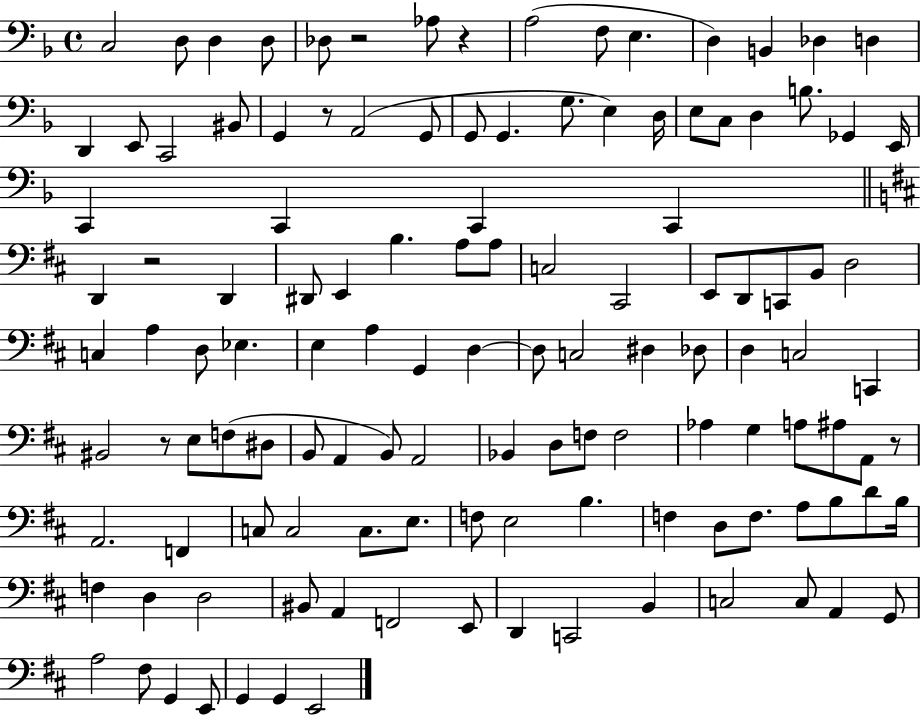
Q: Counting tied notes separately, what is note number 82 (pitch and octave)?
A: A2